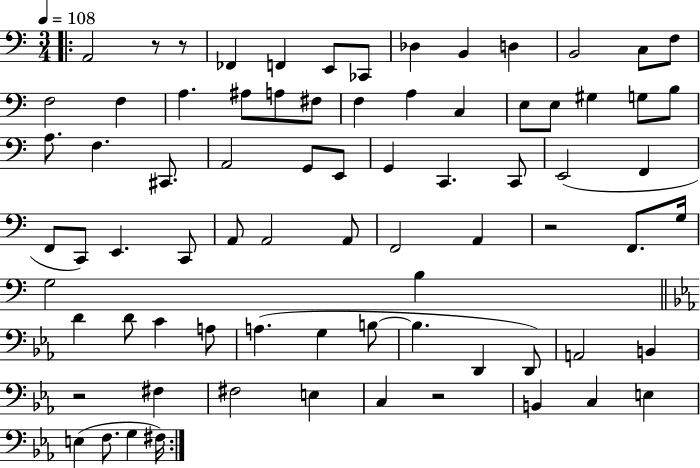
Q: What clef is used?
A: bass